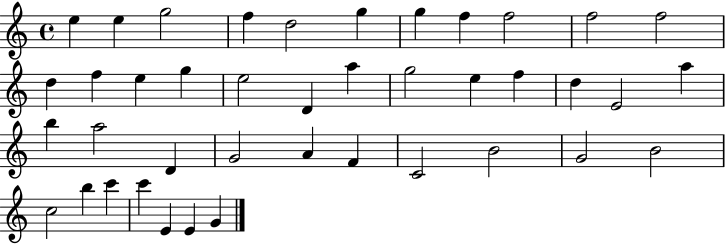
E5/q E5/q G5/h F5/q D5/h G5/q G5/q F5/q F5/h F5/h F5/h D5/q F5/q E5/q G5/q E5/h D4/q A5/q G5/h E5/q F5/q D5/q E4/h A5/q B5/q A5/h D4/q G4/h A4/q F4/q C4/h B4/h G4/h B4/h C5/h B5/q C6/q C6/q E4/q E4/q G4/q